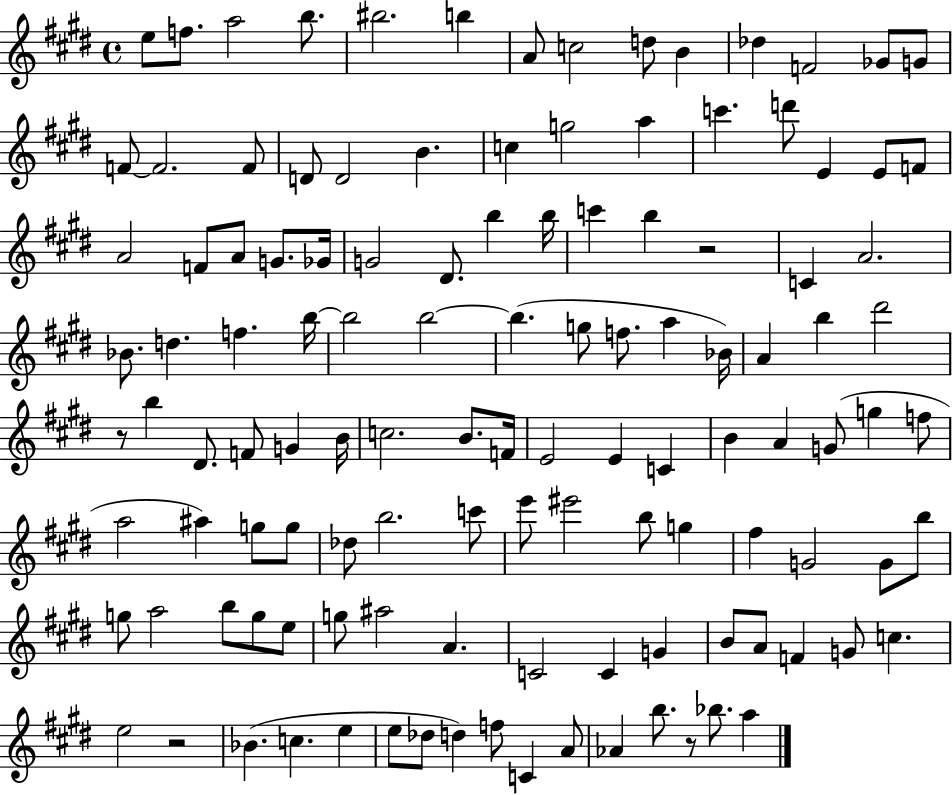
{
  \clef treble
  \time 4/4
  \defaultTimeSignature
  \key e \major
  e''8 f''8. a''2 b''8. | bis''2. b''4 | a'8 c''2 d''8 b'4 | des''4 f'2 ges'8 g'8 | \break f'8~ f'2. f'8 | d'8 d'2 b'4. | c''4 g''2 a''4 | c'''4. d'''8 e'4 e'8 f'8 | \break a'2 f'8 a'8 g'8. ges'16 | g'2 dis'8. b''4 b''16 | c'''4 b''4 r2 | c'4 a'2. | \break bes'8. d''4. f''4. b''16~ | b''2 b''2~ | b''4.( g''8 f''8. a''4 bes'16) | a'4 b''4 dis'''2 | \break r8 b''4 dis'8. f'8 g'4 b'16 | c''2. b'8. f'16 | e'2 e'4 c'4 | b'4 a'4 g'8( g''4 f''8 | \break a''2 ais''4) g''8 g''8 | des''8 b''2. c'''8 | e'''8 eis'''2 b''8 g''4 | fis''4 g'2 g'8 b''8 | \break g''8 a''2 b''8 g''8 e''8 | g''8 ais''2 a'4. | c'2 c'4 g'4 | b'8 a'8 f'4 g'8 c''4. | \break e''2 r2 | bes'4.( c''4. e''4 | e''8 des''8 d''4) f''8 c'4 a'8 | aes'4 b''8. r8 bes''8. a''4 | \break \bar "|."
}